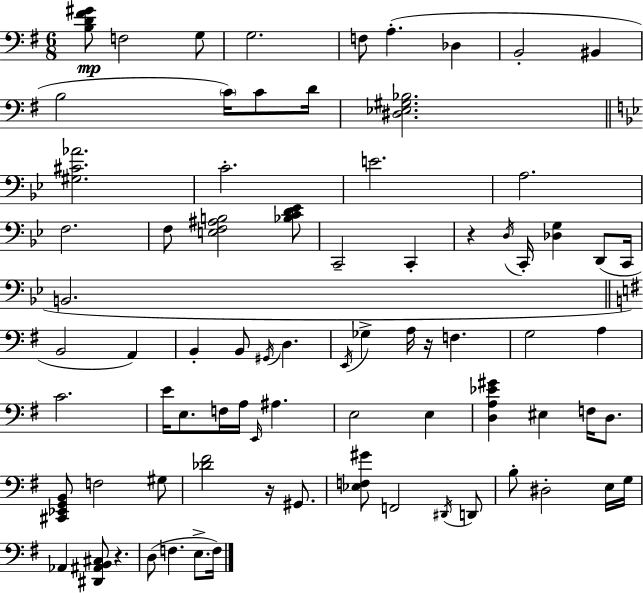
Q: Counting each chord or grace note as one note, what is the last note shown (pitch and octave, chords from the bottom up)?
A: F3